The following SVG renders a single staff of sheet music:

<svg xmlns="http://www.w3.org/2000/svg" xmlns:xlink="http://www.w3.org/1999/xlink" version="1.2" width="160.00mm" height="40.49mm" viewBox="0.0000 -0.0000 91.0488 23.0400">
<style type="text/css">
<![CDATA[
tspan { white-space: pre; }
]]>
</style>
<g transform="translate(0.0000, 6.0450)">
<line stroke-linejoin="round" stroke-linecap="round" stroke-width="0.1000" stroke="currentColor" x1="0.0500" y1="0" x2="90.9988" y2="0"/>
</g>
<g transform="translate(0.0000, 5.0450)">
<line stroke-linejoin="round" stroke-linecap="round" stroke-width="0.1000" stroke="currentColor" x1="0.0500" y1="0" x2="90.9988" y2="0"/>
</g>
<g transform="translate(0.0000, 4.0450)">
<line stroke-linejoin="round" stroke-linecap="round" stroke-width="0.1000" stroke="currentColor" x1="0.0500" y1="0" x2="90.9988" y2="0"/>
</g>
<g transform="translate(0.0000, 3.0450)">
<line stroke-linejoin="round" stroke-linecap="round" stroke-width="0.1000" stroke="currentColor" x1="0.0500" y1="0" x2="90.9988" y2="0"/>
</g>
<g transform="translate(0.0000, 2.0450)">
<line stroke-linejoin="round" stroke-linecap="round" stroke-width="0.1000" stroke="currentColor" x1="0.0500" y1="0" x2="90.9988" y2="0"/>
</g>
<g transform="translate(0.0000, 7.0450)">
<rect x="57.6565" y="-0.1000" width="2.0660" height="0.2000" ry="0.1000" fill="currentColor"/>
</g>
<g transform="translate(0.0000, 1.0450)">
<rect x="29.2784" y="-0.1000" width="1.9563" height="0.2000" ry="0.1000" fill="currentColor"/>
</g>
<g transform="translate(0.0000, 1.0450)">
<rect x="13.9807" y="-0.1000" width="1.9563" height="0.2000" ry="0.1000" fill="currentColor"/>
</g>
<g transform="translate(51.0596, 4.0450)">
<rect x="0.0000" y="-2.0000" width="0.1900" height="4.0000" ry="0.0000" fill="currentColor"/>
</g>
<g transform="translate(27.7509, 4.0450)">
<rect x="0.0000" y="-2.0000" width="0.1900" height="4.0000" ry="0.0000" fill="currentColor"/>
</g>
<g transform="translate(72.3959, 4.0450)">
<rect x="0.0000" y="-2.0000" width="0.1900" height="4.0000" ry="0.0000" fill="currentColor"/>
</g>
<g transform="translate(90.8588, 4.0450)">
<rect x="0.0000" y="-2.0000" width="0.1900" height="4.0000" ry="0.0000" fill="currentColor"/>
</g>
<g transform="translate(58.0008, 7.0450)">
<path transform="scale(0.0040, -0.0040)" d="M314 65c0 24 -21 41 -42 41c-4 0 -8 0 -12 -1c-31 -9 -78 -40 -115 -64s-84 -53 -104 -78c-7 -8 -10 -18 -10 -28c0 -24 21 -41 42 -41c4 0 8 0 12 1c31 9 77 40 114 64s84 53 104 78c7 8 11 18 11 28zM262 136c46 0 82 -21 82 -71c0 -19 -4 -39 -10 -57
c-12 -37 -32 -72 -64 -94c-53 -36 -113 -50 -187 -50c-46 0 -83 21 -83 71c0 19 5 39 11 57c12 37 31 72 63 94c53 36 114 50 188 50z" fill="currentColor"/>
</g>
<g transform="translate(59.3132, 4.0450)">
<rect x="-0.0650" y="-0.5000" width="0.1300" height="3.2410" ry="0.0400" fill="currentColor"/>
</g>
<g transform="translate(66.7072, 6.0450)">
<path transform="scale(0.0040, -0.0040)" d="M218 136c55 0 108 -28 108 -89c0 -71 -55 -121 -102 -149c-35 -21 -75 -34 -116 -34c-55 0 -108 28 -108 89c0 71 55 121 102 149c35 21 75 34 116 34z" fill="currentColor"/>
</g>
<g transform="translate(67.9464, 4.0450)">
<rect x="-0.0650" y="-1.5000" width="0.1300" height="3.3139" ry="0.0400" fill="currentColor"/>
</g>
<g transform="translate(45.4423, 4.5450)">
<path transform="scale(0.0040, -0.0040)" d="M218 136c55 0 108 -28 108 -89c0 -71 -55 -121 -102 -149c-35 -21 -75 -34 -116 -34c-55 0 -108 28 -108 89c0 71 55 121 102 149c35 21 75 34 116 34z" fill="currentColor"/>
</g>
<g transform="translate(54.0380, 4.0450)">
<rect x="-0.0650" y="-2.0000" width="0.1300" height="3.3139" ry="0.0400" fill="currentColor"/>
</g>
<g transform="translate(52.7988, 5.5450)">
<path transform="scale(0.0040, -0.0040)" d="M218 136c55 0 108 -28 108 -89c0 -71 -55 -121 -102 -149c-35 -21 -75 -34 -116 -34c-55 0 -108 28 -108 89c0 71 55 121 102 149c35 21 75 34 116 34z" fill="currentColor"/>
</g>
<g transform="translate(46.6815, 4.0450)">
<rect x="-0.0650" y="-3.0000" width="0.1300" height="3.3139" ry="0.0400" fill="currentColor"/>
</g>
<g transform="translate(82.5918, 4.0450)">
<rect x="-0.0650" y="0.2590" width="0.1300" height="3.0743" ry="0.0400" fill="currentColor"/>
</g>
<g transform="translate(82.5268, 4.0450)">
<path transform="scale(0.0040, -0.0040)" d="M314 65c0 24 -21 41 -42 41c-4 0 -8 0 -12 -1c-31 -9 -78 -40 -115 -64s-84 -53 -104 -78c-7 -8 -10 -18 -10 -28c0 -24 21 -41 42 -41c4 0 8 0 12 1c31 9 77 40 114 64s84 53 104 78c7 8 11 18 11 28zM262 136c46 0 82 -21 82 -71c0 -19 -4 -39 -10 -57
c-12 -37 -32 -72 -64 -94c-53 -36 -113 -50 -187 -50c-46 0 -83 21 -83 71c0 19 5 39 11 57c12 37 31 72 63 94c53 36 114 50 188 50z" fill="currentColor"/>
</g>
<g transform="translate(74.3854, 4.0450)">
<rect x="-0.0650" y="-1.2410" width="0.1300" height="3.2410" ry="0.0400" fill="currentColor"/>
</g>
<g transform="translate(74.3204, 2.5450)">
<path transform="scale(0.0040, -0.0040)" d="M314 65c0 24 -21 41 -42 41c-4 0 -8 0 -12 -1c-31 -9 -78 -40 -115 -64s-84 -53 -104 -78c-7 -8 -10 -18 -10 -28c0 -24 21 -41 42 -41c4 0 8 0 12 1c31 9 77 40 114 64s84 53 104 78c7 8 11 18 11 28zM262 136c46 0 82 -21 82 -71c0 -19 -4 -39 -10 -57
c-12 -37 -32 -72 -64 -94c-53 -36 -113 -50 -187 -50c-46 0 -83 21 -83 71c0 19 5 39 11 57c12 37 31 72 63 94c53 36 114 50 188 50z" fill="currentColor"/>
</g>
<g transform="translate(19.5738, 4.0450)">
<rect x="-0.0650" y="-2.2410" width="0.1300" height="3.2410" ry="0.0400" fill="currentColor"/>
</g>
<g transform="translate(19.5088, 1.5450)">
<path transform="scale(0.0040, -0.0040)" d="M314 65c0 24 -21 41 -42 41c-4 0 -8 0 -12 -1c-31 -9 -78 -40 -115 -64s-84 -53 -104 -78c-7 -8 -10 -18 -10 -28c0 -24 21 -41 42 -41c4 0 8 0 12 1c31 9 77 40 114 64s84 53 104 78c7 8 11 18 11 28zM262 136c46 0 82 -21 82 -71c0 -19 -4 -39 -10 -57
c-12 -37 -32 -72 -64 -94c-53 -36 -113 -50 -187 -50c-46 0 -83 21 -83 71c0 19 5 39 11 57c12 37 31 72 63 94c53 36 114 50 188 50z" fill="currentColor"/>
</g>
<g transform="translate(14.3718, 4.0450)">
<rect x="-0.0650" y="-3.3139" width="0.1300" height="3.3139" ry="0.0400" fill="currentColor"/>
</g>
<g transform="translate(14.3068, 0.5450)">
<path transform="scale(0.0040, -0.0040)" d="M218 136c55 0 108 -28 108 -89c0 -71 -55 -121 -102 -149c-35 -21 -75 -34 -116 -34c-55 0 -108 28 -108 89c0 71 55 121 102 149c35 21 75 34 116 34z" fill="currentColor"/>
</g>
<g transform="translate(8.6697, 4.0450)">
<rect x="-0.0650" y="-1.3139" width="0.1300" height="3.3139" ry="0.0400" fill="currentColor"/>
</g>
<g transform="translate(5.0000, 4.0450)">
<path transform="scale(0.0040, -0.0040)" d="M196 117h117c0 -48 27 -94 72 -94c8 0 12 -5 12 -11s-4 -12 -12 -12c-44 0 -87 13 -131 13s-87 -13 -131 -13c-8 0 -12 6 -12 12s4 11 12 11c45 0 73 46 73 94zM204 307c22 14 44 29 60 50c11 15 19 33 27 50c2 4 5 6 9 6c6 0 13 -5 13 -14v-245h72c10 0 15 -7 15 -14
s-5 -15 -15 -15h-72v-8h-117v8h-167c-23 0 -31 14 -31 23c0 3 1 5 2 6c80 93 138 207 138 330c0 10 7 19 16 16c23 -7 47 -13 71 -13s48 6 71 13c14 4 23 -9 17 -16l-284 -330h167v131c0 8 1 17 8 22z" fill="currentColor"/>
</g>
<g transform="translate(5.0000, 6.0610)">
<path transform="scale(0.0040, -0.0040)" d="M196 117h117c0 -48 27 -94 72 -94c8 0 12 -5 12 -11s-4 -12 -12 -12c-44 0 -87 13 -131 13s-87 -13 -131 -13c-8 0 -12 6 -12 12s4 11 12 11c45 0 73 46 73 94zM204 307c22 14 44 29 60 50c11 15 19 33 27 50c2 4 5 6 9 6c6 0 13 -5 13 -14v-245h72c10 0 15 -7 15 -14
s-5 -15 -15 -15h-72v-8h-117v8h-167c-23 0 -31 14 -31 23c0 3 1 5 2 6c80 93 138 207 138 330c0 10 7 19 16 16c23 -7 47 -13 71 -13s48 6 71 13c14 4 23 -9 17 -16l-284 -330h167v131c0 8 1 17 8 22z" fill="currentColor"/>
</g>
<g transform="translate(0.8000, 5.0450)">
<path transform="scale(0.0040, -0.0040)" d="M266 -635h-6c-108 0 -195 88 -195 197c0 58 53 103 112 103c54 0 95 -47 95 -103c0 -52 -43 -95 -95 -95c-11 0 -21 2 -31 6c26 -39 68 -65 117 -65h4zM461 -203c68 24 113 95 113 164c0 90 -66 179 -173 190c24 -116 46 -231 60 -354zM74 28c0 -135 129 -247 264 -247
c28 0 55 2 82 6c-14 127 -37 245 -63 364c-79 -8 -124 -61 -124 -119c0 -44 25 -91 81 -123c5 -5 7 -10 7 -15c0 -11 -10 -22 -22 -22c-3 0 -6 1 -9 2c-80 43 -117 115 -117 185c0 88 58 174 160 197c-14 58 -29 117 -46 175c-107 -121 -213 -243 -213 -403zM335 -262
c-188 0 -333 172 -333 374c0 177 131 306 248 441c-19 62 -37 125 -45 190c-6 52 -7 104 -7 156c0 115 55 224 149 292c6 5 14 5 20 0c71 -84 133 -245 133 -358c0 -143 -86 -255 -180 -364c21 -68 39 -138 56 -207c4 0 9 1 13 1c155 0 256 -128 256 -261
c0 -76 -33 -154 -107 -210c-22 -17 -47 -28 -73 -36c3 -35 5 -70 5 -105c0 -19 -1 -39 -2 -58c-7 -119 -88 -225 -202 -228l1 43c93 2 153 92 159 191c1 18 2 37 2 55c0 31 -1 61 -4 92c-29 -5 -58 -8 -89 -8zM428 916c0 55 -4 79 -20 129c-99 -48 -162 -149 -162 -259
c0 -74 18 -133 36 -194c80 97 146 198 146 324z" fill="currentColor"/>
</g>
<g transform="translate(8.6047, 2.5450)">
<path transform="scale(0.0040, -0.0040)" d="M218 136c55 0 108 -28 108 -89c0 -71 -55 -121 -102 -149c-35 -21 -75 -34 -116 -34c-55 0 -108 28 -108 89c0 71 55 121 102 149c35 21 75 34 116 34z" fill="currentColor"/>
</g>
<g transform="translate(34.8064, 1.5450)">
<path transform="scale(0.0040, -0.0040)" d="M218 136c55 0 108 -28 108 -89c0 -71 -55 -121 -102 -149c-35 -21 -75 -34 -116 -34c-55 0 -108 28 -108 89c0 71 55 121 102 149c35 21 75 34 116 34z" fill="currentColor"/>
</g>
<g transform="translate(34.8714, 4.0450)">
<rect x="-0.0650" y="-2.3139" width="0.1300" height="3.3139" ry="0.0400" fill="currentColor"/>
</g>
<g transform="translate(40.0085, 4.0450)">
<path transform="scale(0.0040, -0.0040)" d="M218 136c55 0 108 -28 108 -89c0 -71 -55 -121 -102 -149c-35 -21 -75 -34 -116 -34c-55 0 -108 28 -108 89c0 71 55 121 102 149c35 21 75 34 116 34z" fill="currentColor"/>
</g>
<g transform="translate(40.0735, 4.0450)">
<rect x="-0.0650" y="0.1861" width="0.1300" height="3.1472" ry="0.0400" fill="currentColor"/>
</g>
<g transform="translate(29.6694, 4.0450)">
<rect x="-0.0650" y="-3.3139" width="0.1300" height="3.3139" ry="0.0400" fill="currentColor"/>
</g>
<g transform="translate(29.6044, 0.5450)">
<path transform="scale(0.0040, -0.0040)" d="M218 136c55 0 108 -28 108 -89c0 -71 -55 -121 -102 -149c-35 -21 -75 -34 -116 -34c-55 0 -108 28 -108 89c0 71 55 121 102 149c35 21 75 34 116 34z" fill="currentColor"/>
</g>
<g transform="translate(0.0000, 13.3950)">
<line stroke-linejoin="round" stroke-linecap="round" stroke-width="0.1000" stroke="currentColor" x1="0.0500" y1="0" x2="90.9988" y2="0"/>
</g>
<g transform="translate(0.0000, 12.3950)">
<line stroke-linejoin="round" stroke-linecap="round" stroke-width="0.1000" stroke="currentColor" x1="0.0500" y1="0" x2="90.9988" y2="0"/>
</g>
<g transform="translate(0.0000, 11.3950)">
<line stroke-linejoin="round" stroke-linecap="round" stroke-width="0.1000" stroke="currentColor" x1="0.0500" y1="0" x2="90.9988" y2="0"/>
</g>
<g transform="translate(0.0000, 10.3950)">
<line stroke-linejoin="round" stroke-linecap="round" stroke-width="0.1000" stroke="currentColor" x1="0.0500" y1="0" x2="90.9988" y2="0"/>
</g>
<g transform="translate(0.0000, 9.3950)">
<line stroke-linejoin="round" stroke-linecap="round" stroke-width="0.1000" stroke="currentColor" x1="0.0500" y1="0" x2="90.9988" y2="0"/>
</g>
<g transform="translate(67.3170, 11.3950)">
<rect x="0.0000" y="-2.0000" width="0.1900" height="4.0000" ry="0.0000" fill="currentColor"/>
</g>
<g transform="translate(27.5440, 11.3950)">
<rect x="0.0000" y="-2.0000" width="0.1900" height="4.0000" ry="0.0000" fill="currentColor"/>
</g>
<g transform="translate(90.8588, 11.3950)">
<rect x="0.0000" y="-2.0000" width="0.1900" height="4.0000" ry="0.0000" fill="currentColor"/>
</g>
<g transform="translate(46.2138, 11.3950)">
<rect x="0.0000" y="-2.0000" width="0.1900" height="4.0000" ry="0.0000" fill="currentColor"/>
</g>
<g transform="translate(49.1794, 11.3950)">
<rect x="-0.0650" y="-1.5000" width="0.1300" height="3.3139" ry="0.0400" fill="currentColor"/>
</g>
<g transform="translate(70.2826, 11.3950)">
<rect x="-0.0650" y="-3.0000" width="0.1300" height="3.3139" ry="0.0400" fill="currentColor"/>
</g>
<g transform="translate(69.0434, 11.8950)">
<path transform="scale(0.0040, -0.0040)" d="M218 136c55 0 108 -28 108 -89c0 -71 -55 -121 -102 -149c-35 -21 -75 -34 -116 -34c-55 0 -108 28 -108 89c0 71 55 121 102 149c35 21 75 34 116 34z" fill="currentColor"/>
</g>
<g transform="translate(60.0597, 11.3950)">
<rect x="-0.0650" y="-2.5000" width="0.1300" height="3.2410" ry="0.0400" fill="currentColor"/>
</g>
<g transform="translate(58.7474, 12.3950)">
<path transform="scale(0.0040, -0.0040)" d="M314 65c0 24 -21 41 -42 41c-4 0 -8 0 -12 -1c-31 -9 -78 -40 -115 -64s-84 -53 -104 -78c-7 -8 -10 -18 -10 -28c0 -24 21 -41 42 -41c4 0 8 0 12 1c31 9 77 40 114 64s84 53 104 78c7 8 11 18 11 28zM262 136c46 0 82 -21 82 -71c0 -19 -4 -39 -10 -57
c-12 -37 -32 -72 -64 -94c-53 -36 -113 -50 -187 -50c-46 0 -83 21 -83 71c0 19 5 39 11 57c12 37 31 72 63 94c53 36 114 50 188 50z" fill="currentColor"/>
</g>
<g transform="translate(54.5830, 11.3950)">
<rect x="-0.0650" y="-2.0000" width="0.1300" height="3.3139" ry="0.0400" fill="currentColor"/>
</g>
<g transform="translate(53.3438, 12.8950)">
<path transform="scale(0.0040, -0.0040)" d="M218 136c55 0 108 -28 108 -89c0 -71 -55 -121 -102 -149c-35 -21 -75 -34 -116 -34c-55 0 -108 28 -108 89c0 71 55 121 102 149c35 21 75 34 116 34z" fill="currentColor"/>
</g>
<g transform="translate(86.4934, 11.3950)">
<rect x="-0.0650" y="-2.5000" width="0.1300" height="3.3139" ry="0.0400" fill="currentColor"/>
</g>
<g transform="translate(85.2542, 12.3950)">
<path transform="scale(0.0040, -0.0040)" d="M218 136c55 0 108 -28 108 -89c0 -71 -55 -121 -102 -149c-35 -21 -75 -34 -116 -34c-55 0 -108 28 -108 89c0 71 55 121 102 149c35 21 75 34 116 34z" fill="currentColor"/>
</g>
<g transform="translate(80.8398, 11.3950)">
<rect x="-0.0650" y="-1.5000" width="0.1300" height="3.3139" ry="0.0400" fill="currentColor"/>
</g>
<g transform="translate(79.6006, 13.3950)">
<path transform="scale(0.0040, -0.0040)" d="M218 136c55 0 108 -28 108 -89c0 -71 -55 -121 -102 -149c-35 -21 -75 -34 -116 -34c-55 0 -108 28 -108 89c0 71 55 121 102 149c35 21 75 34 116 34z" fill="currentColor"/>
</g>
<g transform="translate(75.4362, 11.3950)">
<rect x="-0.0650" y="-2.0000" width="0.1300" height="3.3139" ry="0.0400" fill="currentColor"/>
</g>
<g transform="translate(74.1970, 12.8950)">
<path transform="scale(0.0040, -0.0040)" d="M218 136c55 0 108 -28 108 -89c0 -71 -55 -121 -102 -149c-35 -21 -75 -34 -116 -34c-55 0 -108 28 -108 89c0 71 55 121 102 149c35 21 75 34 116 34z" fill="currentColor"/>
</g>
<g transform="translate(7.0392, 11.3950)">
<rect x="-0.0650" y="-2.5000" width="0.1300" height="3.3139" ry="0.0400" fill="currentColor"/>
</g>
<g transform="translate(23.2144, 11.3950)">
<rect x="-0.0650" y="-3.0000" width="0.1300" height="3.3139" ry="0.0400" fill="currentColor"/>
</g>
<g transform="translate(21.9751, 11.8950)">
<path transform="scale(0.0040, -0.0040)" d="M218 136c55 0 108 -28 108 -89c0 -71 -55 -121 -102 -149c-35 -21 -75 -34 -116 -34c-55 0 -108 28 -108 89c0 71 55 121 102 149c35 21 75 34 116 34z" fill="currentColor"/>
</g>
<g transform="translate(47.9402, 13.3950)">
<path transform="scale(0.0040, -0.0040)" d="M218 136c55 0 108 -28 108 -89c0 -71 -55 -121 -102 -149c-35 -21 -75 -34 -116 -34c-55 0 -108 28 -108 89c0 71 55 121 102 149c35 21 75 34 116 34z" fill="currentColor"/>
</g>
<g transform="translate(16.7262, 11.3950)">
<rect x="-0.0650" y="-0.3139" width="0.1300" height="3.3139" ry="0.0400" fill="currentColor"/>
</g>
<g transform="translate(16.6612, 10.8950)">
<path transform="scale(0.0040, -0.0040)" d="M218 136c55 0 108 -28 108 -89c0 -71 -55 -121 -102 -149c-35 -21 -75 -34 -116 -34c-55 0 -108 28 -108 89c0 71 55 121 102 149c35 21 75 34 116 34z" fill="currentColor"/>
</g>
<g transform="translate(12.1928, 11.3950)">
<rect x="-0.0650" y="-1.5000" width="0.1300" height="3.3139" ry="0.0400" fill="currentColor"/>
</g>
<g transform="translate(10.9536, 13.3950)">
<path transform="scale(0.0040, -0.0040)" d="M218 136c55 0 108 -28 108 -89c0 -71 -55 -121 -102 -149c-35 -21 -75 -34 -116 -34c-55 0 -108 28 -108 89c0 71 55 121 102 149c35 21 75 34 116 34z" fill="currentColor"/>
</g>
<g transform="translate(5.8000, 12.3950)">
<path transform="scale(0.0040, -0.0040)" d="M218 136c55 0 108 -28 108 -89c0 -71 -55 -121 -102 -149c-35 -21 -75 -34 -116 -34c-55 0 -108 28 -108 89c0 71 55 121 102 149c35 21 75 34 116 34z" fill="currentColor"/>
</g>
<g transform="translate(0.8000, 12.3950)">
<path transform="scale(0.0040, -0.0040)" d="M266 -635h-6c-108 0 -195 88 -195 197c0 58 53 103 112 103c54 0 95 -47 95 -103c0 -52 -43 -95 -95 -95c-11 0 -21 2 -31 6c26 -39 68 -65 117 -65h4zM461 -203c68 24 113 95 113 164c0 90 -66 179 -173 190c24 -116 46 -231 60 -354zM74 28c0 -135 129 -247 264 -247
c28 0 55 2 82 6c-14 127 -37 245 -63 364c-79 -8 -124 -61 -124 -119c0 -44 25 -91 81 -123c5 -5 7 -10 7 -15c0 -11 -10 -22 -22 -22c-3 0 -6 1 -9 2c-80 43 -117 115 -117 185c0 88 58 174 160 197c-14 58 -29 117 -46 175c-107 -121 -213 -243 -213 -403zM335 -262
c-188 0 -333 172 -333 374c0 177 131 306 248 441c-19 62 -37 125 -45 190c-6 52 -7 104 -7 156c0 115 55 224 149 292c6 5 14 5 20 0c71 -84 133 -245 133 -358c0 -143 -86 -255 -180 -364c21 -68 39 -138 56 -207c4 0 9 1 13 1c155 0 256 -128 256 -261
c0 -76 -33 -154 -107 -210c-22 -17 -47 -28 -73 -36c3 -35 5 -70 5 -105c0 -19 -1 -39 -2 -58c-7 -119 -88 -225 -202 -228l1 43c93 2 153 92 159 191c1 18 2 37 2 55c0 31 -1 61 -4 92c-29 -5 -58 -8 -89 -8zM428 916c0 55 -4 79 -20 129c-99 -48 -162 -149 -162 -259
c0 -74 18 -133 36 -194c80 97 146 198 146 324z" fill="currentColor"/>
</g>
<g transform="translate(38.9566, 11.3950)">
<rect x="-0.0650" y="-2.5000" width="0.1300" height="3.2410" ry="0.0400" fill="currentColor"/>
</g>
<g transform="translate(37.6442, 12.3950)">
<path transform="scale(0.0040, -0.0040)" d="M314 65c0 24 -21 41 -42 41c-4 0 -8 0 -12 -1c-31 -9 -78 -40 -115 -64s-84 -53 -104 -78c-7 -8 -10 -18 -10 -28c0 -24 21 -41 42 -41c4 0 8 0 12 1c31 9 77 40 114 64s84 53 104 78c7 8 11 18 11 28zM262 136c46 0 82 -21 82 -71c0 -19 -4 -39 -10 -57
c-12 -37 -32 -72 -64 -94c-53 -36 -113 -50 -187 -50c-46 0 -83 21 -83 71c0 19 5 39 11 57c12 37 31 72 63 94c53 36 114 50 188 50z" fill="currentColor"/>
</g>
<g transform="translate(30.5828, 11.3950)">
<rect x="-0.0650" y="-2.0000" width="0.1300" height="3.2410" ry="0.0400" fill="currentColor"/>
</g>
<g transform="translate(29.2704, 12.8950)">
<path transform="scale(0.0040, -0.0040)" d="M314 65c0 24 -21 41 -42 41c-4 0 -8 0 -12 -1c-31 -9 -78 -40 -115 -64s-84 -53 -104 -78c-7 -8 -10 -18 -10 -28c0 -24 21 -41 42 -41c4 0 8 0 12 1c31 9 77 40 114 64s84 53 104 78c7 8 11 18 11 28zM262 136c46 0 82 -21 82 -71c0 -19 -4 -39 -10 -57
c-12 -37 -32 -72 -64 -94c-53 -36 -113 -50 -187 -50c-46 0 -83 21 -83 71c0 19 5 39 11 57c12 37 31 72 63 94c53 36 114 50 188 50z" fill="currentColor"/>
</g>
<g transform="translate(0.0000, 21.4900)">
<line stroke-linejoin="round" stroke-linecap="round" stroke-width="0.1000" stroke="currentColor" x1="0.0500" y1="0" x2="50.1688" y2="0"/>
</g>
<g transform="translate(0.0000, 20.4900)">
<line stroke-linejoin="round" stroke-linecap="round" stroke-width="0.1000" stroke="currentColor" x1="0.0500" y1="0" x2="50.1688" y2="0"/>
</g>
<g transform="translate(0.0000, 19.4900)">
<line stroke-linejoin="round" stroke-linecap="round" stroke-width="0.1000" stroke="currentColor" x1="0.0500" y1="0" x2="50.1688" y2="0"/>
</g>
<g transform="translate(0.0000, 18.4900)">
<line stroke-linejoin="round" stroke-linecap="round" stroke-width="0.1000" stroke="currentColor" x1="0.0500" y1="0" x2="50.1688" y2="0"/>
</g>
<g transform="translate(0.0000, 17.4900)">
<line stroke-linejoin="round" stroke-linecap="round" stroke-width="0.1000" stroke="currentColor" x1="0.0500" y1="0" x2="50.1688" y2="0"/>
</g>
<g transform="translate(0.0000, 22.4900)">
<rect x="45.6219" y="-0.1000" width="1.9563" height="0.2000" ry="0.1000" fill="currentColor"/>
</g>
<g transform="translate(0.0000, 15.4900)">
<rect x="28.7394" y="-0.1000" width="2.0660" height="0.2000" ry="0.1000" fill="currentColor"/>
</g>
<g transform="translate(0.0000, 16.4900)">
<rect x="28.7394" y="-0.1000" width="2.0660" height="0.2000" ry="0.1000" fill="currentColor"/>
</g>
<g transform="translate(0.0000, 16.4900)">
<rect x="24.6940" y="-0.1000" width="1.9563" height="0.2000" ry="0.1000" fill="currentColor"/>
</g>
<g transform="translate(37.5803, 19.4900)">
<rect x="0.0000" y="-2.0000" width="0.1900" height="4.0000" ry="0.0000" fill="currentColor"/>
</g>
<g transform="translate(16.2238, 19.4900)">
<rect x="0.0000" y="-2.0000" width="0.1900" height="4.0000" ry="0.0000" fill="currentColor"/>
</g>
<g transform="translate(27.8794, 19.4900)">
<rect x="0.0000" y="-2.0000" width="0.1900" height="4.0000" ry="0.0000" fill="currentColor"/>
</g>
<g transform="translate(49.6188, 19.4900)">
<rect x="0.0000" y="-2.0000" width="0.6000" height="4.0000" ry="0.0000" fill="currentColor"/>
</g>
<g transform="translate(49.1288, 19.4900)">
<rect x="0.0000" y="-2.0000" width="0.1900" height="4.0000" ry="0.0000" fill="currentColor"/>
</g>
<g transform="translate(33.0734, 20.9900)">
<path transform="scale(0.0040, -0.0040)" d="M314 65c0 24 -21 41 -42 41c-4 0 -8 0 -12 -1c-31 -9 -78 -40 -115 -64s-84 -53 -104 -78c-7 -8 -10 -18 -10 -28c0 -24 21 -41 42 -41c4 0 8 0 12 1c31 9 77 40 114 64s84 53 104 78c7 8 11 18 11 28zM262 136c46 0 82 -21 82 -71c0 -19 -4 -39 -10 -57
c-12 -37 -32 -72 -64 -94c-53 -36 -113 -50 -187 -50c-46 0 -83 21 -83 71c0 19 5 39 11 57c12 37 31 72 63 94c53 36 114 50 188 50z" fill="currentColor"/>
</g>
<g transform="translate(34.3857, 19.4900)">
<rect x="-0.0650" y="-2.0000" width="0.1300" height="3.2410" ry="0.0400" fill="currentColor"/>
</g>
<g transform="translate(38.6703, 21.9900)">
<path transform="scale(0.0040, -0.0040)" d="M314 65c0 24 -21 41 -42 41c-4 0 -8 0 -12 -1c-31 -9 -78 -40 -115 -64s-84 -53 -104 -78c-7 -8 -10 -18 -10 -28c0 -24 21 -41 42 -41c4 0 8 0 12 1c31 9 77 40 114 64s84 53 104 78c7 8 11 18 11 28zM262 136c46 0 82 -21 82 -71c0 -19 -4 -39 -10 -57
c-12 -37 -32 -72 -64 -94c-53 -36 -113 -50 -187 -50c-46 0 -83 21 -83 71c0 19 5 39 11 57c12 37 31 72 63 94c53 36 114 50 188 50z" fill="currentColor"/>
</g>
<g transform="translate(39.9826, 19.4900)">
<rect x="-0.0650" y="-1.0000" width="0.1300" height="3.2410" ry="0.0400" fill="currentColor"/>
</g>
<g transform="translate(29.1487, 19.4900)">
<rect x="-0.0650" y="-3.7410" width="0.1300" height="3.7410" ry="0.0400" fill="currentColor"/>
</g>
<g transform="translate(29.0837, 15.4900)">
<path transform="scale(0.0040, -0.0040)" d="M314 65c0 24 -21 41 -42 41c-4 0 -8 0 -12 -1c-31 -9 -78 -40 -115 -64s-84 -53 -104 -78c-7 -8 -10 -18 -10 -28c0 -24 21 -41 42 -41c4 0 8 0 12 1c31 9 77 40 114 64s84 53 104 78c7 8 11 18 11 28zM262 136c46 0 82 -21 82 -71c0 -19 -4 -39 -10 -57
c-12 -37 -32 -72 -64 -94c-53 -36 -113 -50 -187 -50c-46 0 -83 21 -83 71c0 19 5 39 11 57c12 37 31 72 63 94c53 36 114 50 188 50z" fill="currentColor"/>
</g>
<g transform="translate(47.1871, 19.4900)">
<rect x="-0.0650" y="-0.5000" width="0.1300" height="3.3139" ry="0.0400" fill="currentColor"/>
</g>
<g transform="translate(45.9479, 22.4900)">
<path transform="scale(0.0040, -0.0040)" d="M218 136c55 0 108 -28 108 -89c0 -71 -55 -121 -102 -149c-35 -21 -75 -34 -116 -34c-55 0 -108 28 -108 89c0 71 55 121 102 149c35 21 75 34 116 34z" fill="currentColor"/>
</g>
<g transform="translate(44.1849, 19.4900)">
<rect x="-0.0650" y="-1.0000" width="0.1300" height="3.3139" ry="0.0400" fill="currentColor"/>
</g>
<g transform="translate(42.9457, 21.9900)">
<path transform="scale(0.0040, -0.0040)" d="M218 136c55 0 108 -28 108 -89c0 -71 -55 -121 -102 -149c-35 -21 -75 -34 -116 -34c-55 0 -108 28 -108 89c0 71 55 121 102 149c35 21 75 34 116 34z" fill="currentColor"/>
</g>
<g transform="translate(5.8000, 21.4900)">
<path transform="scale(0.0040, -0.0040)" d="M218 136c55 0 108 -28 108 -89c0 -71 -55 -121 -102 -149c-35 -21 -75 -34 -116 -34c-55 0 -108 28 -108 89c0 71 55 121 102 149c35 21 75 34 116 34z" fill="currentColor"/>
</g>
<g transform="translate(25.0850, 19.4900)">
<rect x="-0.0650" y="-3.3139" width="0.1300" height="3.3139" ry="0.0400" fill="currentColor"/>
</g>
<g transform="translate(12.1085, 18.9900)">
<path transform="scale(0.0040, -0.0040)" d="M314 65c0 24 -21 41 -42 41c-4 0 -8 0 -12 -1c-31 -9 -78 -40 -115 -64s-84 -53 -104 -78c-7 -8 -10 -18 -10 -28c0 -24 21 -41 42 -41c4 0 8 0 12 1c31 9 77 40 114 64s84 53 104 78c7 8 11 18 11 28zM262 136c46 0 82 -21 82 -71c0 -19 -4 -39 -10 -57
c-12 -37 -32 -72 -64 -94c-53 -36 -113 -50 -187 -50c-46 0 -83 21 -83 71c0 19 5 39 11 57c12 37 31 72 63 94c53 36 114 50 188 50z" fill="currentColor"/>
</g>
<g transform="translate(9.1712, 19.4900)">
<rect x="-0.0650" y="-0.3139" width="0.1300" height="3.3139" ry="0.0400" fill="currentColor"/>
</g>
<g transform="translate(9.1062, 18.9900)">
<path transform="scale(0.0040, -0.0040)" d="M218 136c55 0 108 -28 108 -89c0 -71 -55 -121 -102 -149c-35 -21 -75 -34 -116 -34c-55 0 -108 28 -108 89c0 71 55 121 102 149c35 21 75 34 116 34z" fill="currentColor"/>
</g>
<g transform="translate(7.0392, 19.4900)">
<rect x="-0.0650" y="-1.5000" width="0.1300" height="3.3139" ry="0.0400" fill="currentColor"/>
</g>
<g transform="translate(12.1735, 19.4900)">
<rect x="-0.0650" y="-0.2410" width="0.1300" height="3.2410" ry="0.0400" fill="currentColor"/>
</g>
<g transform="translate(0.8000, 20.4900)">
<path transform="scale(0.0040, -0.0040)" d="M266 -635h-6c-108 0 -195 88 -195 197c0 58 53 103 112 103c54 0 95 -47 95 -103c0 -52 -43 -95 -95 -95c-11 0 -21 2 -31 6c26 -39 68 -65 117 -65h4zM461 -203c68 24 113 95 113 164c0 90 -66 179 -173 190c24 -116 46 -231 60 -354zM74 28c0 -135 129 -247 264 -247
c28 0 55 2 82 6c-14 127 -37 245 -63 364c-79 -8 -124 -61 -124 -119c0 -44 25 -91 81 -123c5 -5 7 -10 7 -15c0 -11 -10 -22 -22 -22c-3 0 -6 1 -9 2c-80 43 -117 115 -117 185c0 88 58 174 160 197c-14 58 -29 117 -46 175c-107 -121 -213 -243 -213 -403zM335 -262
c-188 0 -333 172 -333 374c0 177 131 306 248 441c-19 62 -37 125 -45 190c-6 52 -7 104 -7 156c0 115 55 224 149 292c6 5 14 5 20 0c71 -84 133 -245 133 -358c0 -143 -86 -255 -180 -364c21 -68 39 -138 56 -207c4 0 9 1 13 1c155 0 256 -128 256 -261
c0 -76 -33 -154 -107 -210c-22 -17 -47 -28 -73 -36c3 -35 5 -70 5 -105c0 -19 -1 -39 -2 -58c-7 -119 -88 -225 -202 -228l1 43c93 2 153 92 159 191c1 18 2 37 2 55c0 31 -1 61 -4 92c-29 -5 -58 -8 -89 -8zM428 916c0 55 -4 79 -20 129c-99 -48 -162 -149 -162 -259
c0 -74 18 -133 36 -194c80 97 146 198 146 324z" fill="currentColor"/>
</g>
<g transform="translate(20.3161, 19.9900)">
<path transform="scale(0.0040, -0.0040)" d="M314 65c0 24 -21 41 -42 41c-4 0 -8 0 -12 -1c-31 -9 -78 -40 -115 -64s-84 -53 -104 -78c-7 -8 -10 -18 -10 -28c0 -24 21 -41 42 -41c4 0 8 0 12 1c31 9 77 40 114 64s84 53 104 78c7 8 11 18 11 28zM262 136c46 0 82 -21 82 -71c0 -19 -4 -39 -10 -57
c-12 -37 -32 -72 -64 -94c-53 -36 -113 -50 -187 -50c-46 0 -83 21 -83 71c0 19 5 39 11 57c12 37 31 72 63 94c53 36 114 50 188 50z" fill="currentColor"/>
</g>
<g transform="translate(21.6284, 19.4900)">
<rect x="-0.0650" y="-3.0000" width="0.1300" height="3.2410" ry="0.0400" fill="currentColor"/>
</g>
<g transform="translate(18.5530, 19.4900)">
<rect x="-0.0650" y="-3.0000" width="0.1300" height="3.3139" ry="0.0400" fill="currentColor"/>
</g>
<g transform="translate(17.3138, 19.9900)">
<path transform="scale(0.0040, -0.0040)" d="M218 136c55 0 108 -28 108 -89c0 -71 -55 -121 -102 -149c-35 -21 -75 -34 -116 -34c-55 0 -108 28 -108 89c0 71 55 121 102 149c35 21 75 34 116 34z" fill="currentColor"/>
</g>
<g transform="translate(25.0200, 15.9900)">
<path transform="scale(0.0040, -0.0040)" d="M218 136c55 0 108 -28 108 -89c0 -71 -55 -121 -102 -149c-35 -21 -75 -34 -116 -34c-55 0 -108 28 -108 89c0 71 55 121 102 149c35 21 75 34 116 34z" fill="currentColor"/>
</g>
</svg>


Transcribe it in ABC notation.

X:1
T:
M:4/4
L:1/8
K:C
e2 b2 g4 | b2 g2 B2 A2 | F2 C4 E2 | e4 B4 |
G2 E2 c2 A2 | F4 G4 | E2 F2 G4 | A2 F2 E2 G2 |
E2 c2 c4 | A2 A4 b2 | c'4 F4 | D4 D2 C2 |]